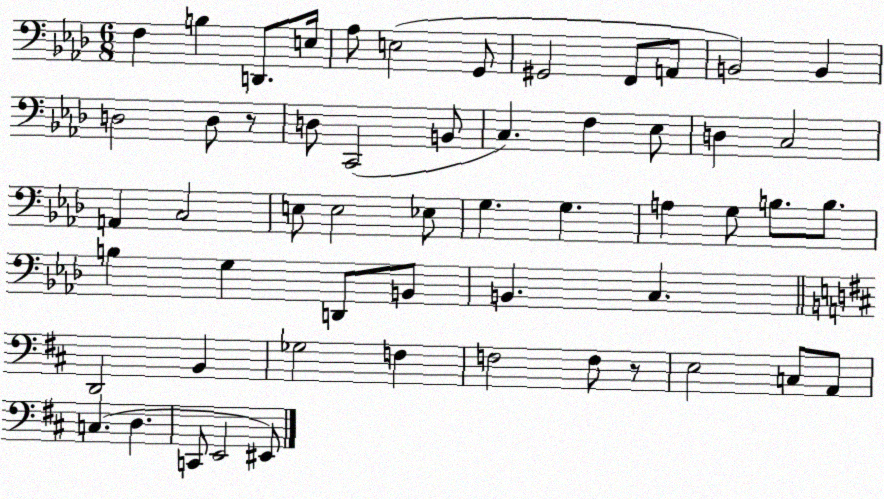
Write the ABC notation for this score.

X:1
T:
M:6/8
L:1/8
K:Ab clef=bass
F,2 =B,2 =D,,3/2 =E,/2 | A, (=E,4 G,, | ^G,,4 F,, =A,, | =B,,4) =B,,2 |
=D,4 =D, z | =D, (C,,4 =B,, | C,3) F,2 E, | =D,2 C,4 |
=A,,2 C,4 | =E, =E,4 _E, | G,3 G,3 | =A,2 G, =B,3/2 =B,3/2 |
=B,2 G,2 =D,, =B,, | =B,,3 C,3 ||
K:D clef=bass
D,,4 B,,2 | _G,4 =F,2 | =F,4 =F, z | E,4 =C, A,, |
(=C,3 D,3 | =C,, E,,4 ^E,,) |]